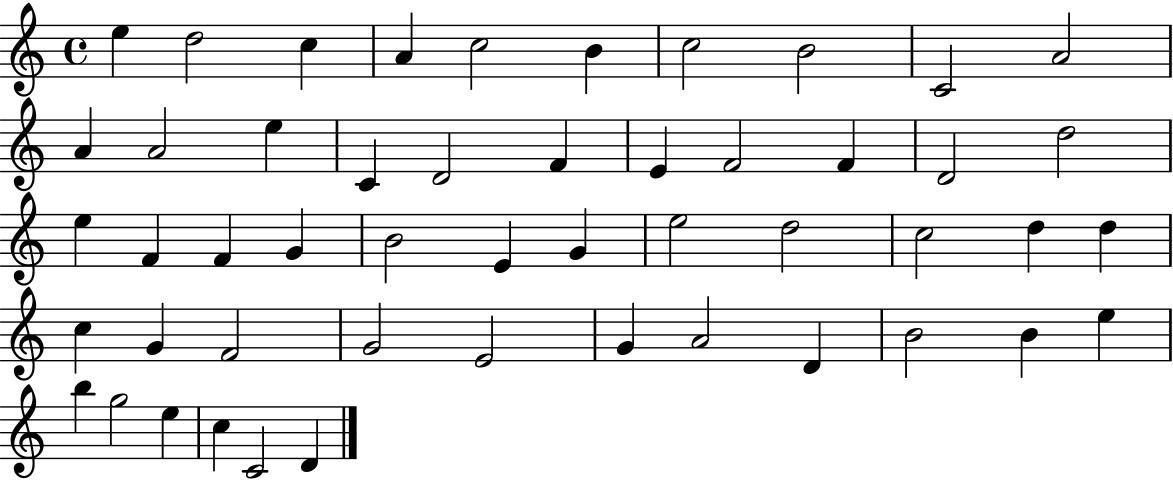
{
  \clef treble
  \time 4/4
  \defaultTimeSignature
  \key c \major
  e''4 d''2 c''4 | a'4 c''2 b'4 | c''2 b'2 | c'2 a'2 | \break a'4 a'2 e''4 | c'4 d'2 f'4 | e'4 f'2 f'4 | d'2 d''2 | \break e''4 f'4 f'4 g'4 | b'2 e'4 g'4 | e''2 d''2 | c''2 d''4 d''4 | \break c''4 g'4 f'2 | g'2 e'2 | g'4 a'2 d'4 | b'2 b'4 e''4 | \break b''4 g''2 e''4 | c''4 c'2 d'4 | \bar "|."
}